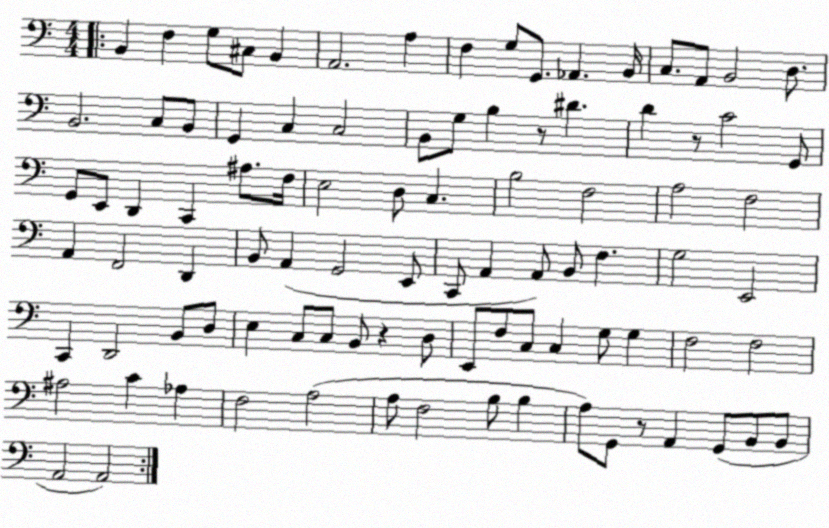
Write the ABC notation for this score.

X:1
T:
M:4/4
L:1/8
K:C clef=bass
|: B,,2 F,2 G, ^C, B,,2 | A,,6 A,2 | F,2 G, G,,3/2 _A,,3 B,,/2 | C,3/2 A,, B,,4 D,3/2 |
B,,6 C, B,, | G,,2 C,2 C,4 | B,, G, B,2 z ^D3 | D2 z C4 G,, |
G,, E,, D,,2 C,,2 ^A,3/2 F,/2 | E,4 D, C,3 | B,4 F,4 | A,4 F,4 |
A,,2 F,,4 D,,2 | B,, (A,,2 G,,4 E,, | C,, A,,2 A,,) B,, F,3 | G,4 E,,4 |
C,,2 D,,4 B,, D, | E,2 C, C, B,, z2 D, | E,, F, C, C,2 G, G,2 | F,4 F,4 |
^A,4 C2 _A,2 | F,4 (A,4 | A, F,4 B, B,2 | A,) G,, z A,,2 (G,, B,, B,, |
A,,4 A,,4) :|